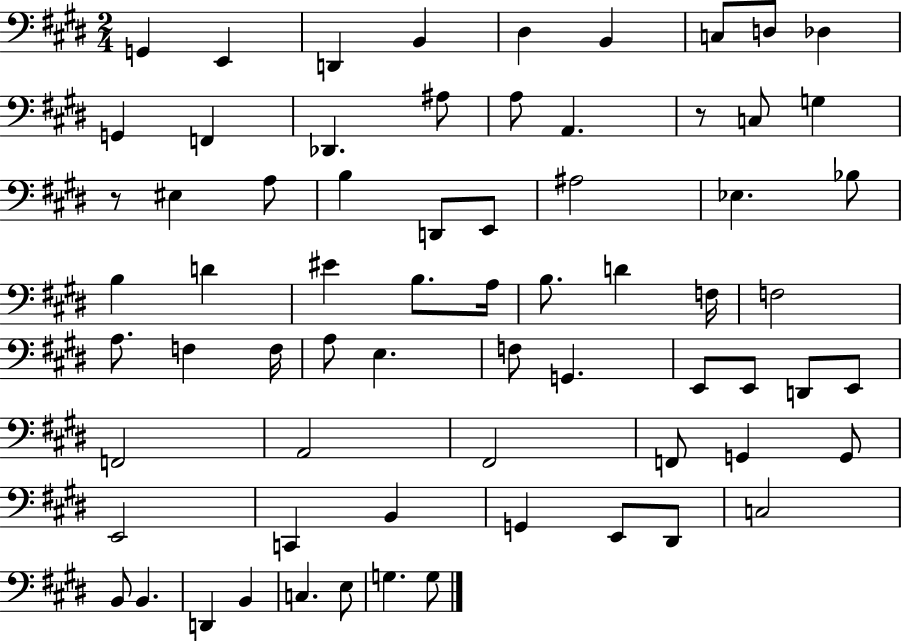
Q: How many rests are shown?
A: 2